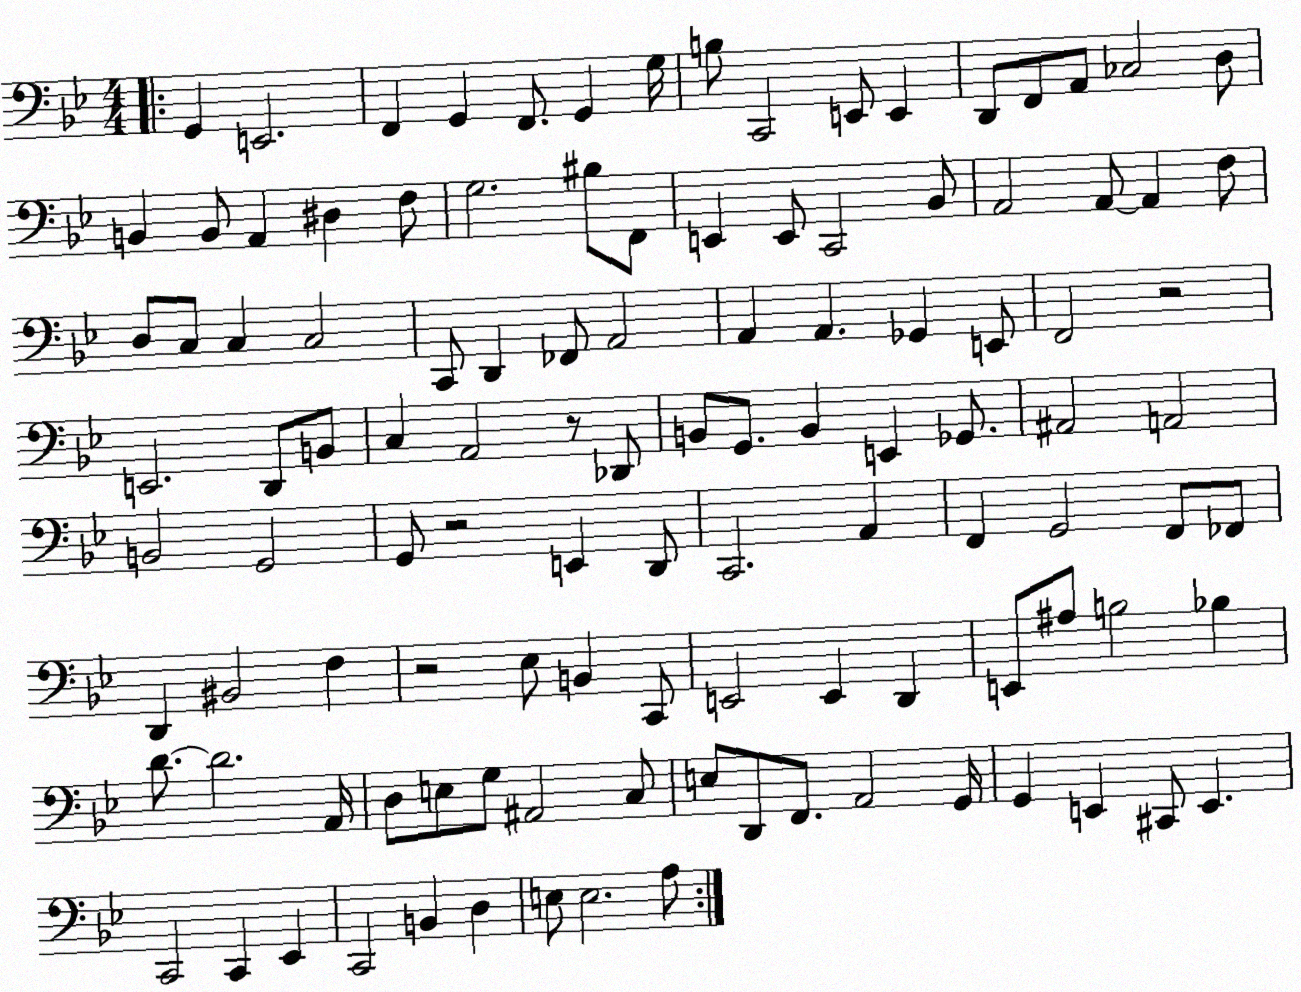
X:1
T:
M:4/4
L:1/8
K:Bb clef=bass
|: G,,2 =E,,6 | F,,2 G,,2 F,,3/2 G,,2 G,/2 | =B, C,,4 =E,, =E,,2 | D,, F,, A,, _C,4 D, |
=B,,2 =B,, A,,2 ^D,2 F, | G,6 ^B, F,, | =E,,2 =E,, C,,4 B,, | A,,4 A,,- A,,2 F, |
D, C, C,2 C,4 | C,, D,,2 _F,, A,,4 | A,,2 A,,3 _G,,2 =E,, | F,,4 z4 |
=E,,6 D,, =B,, | C,2 A,,4 z _D,, | =B,, G,,3/2 =B,,2 =E,,2 _G,,3/2 | ^A,,4 =A,,4 |
=B,,4 G,,4 | G,, z4 =E,,2 D,, | C,,6 A,,2 | F,,2 G,,4 F,, _F,, |
D,,2 ^B,,4 F,2 | z4 E, =B,,2 C,, | =E,,4 =E,,2 D,,2 | =E,, ^A, =B,4 _B,2 |
D3/2- D6 A,,/2 | D, =E, G, ^A,,4 C, | =E, D,, F,,3/2 A,,4 G,,/2 | G,,2 =E,,2 ^C,, =E,,3 |
C,,4 C,,2 E,,2 | C,,4 =B,,2 D,2 | =E, =E,6 A, :|